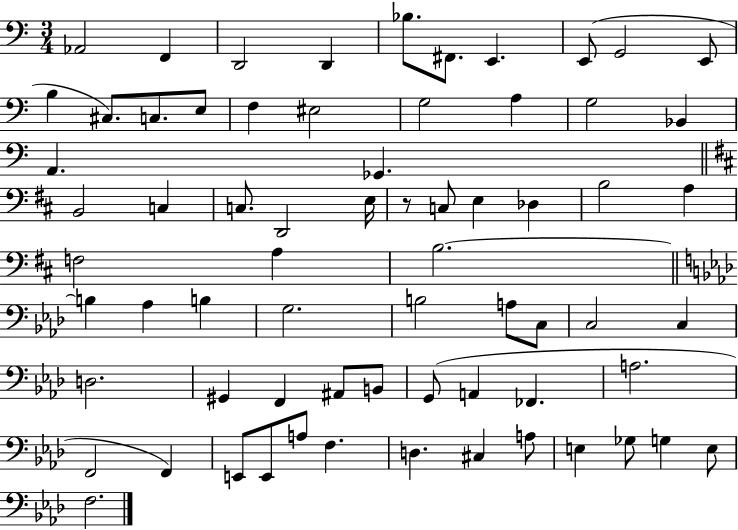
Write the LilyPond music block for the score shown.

{
  \clef bass
  \numericTimeSignature
  \time 3/4
  \key c \major
  aes,2 f,4 | d,2 d,4 | bes8. fis,8. e,4. | e,8( g,2 e,8 | \break b4 cis8.) c8. e8 | f4 eis2 | g2 a4 | g2 bes,4 | \break a,4. ges,4. | \bar "||" \break \key d \major b,2 c4 | c8. d,2 e16 | r8 c8 e4 des4 | b2 a4 | \break f2 a4 | b2.~ | \bar "||" \break \key aes \major b4 aes4 b4 | g2. | b2 a8 c8 | c2 c4 | \break d2. | gis,4 f,4 ais,8 b,8 | g,8( a,4 fes,4. | a2. | \break f,2 f,4) | e,8 e,8 a8 f4. | d4. cis4 a8 | e4 ges8 g4 e8 | \break f2. | \bar "|."
}